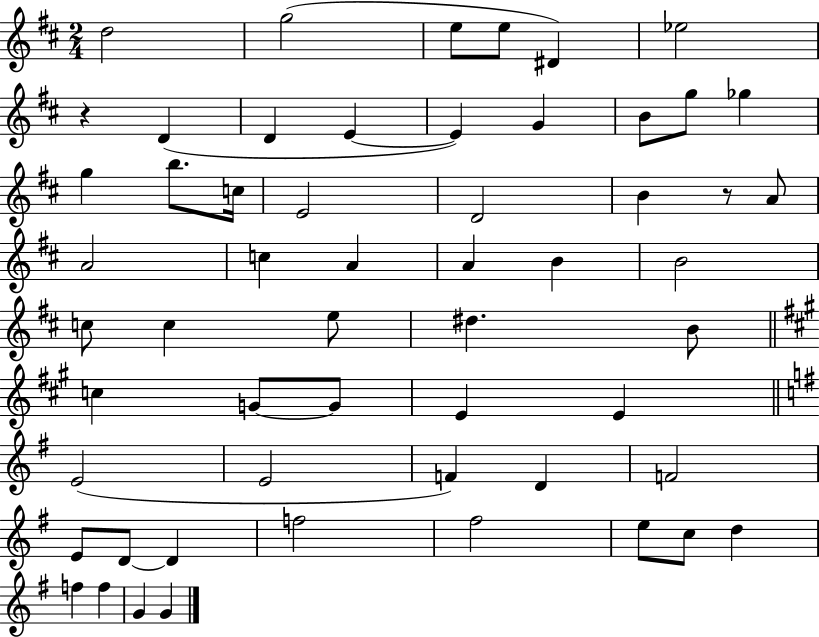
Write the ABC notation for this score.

X:1
T:
M:2/4
L:1/8
K:D
d4 | (g4 | e e ^D2) | _e4 |
z2 (D2 | D2 E2- | E2) G2 | B g _g2 |
g2 b3/2 =c/2 | E4 | D4 | B2 z A |
A4 | =c2 A2 | A2 B2 | B4 |
=c =c2 e | ^d3 B ||
K:A
=c2 =G- =G | E2 E2 ||
K:Em
(E4 | E4 | =F2) D2 | =F4 |
E D- D2 | =f4 | f4 | e c d2 |
=f2 =f2 | G2 G2 |]